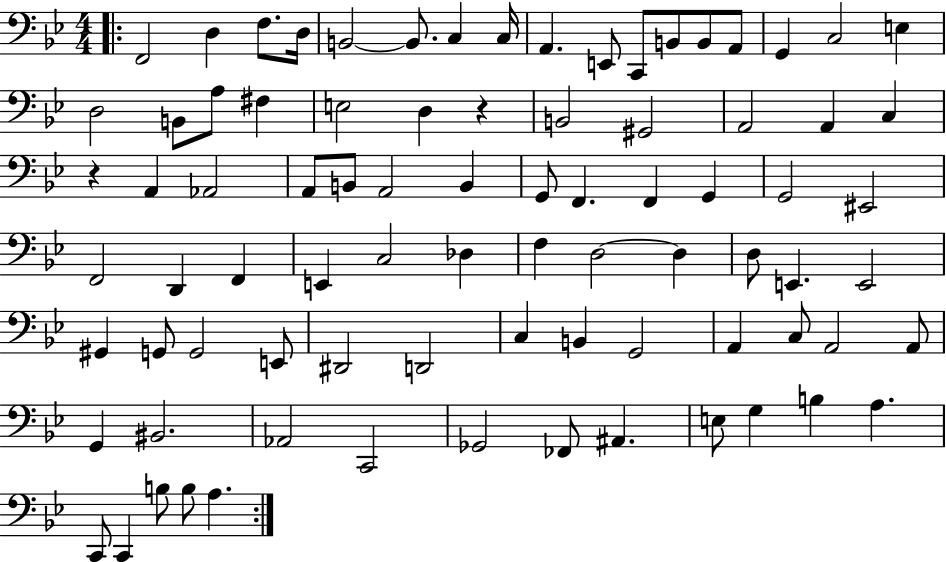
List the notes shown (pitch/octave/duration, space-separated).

F2/h D3/q F3/e. D3/s B2/h B2/e. C3/q C3/s A2/q. E2/e C2/e B2/e B2/e A2/e G2/q C3/h E3/q D3/h B2/e A3/e F#3/q E3/h D3/q R/q B2/h G#2/h A2/h A2/q C3/q R/q A2/q Ab2/h A2/e B2/e A2/h B2/q G2/e F2/q. F2/q G2/q G2/h E#2/h F2/h D2/q F2/q E2/q C3/h Db3/q F3/q D3/h D3/q D3/e E2/q. E2/h G#2/q G2/e G2/h E2/e D#2/h D2/h C3/q B2/q G2/h A2/q C3/e A2/h A2/e G2/q B#2/h. Ab2/h C2/h Gb2/h Fb2/e A#2/q. E3/e G3/q B3/q A3/q. C2/e C2/q B3/e B3/e A3/q.